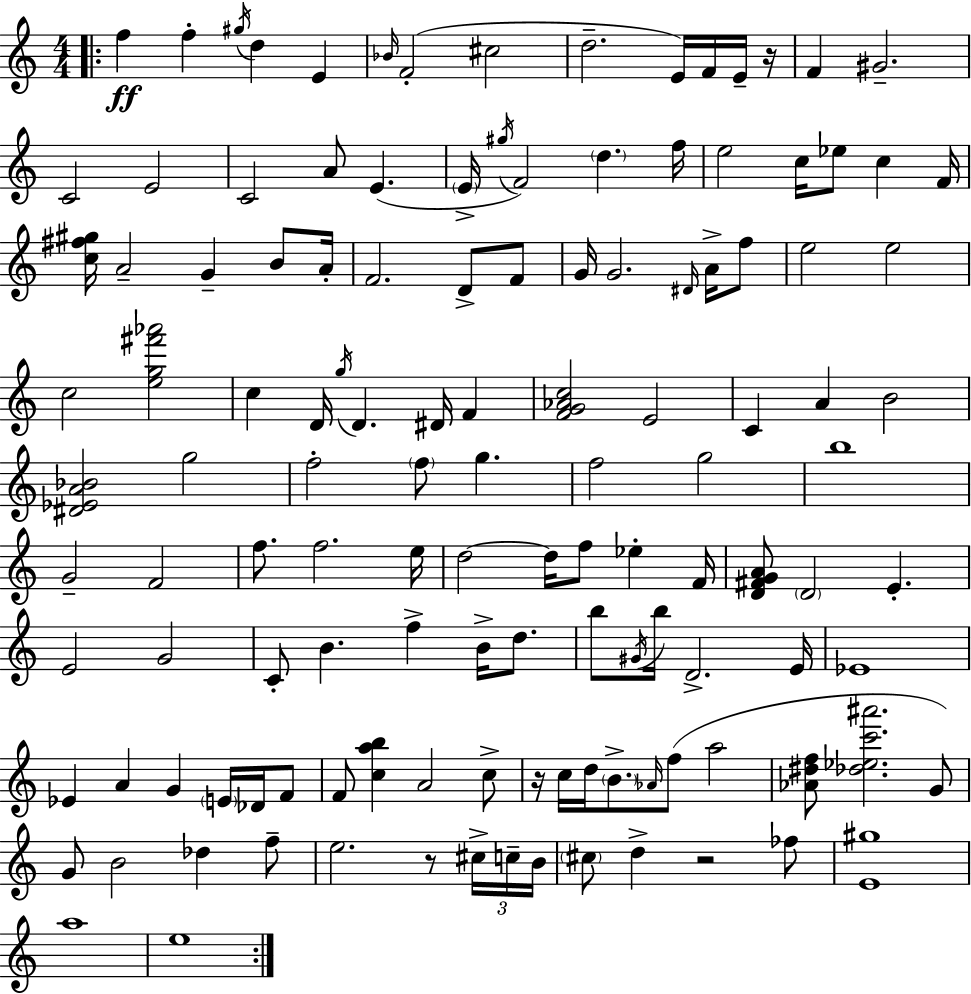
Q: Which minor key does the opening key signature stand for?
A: A minor